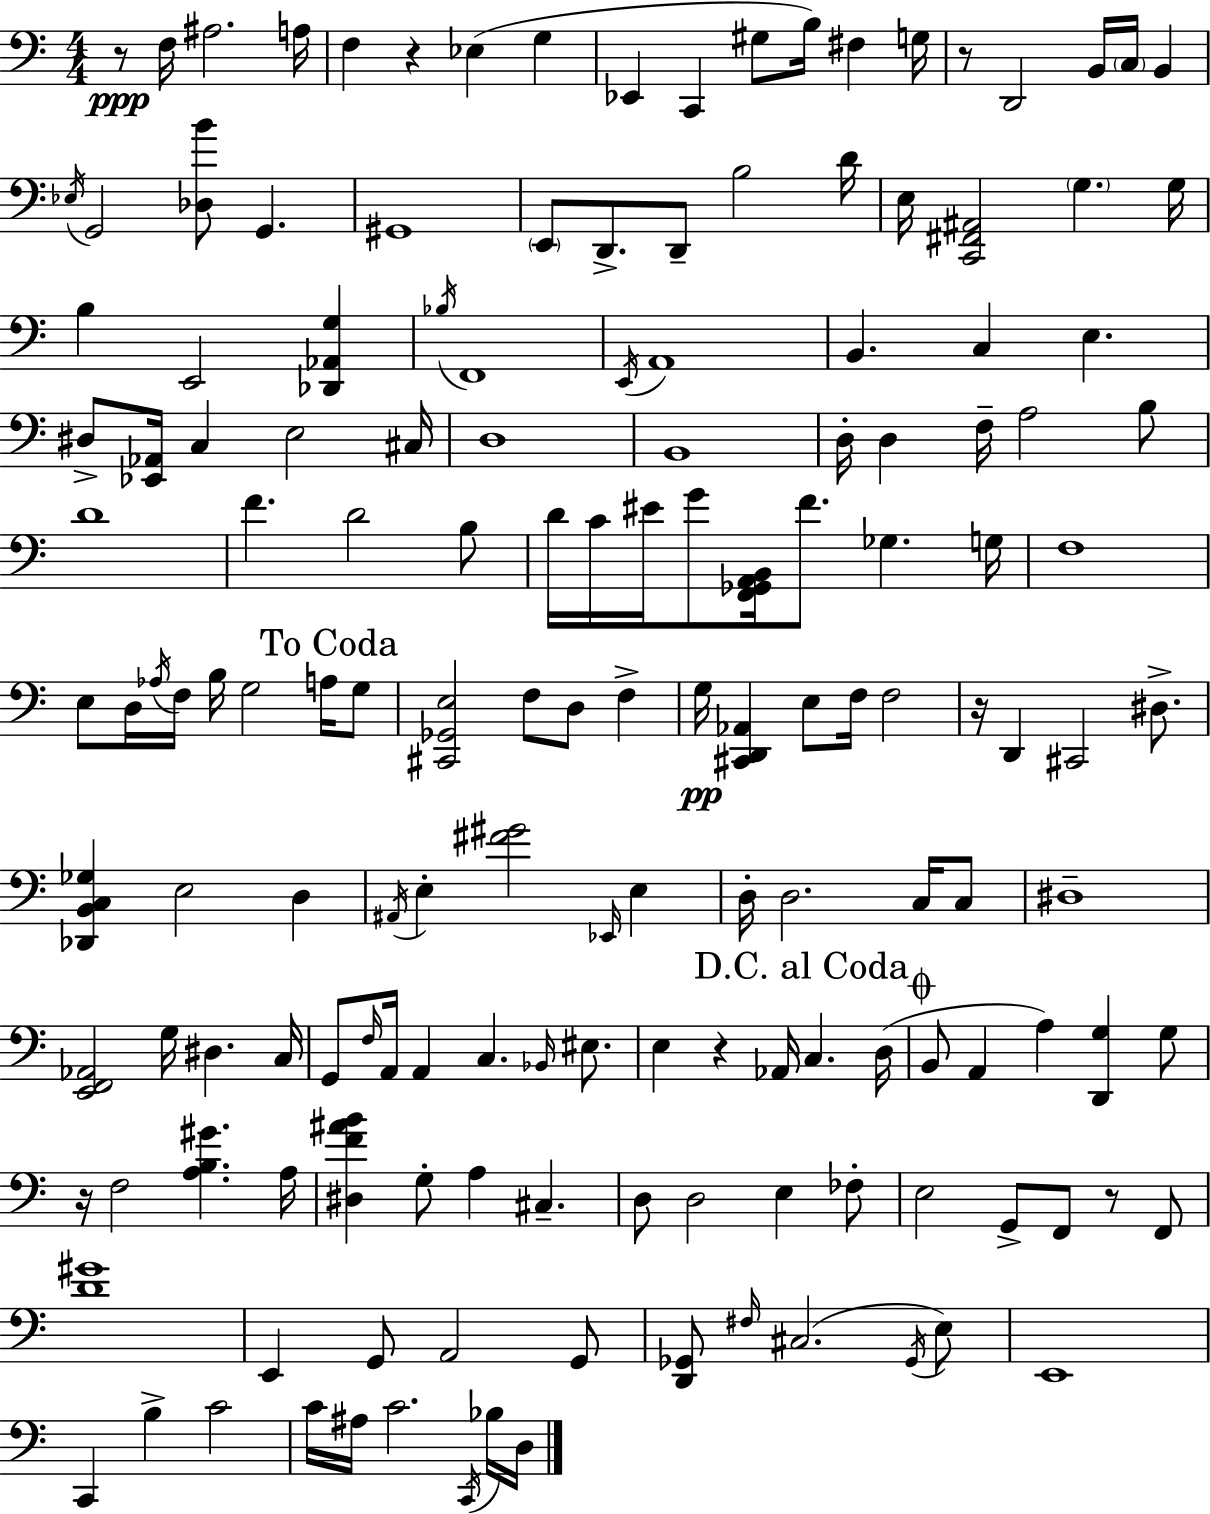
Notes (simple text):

R/e F3/s A#3/h. A3/s F3/q R/q Eb3/q G3/q Eb2/q C2/q G#3/e B3/s F#3/q G3/s R/e D2/h B2/s C3/s B2/q {Eb3/s} G2/h [Db3,B4]/e G2/q. G#2/w E2/e D2/e. D2/e B3/h D4/s E3/s [C2,F#2,A#2]/h G3/q. G3/s B3/q E2/h [Db2,Ab2,G3]/q {Bb3/s} F2/w {E2/s} A2/w B2/q. C3/q E3/q. D#3/e [Eb2,Ab2]/s C3/q E3/h C#3/s D3/w B2/w D3/s D3/q F3/s A3/h B3/e D4/w F4/q. D4/h B3/e D4/s C4/s E#4/s G4/e [F2,Gb2,A2,B2]/s F4/e. Gb3/q. G3/s F3/w E3/e D3/s {Ab3/s} F3/s B3/s G3/h A3/s G3/e [C#2,Gb2,E3]/h F3/e D3/e F3/q G3/s [C#2,D2,Ab2]/q E3/e F3/s F3/h R/s D2/q C#2/h D#3/e. [Db2,B2,C3,Gb3]/q E3/h D3/q {A#2/s} E3/q [F#4,G#4]/h {Eb2/s} E3/q D3/s D3/h. C3/s C3/e D#3/w [E2,F2,Ab2]/h G3/s D#3/q. C3/s G2/e {F3/s} A2/s A2/q C3/q. {Bb2/s} E#3/e. E3/q R/q Ab2/s C3/q. D3/s B2/e A2/q A3/q [D2,G3]/q G3/e R/s F3/h [A3,B3,G#4]/q. A3/s [D#3,F4,A#4,B4]/q G3/e A3/q C#3/q. D3/e D3/h E3/q Fb3/e E3/h G2/e F2/e R/e F2/e [D4,G#4]/w E2/q G2/e A2/h G2/e [D2,Gb2]/e {F#3/s} C#3/h. {Gb2/s} E3/e E2/w C2/q B3/q C4/h C4/s A#3/s C4/h. {C2/s} Bb3/s D3/s